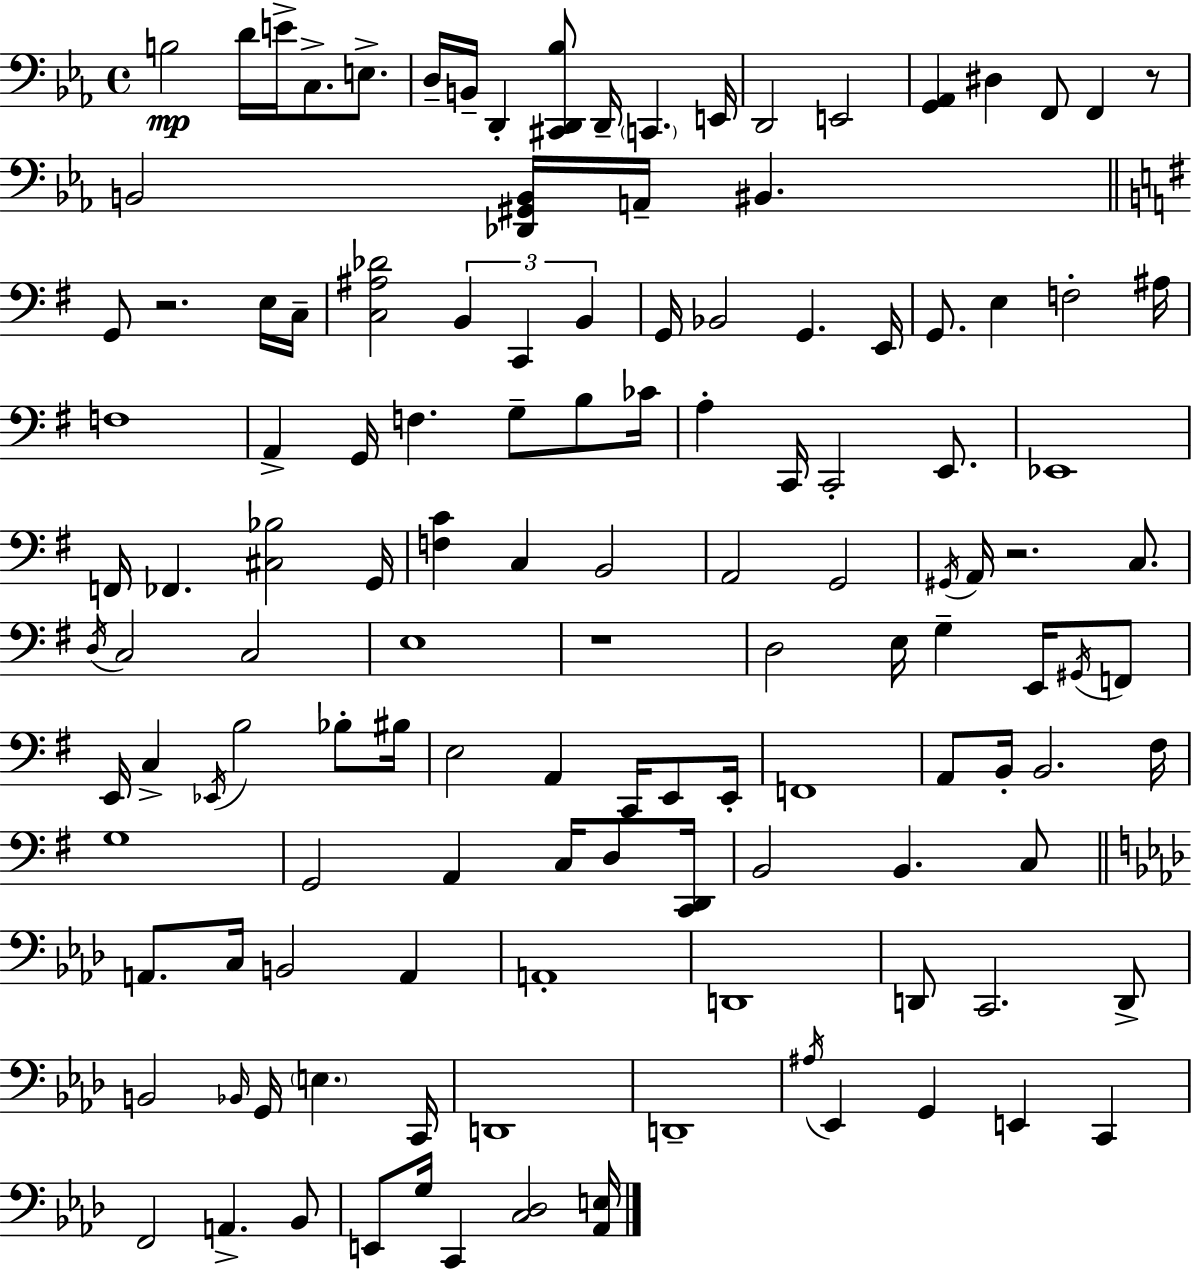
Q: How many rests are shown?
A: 4